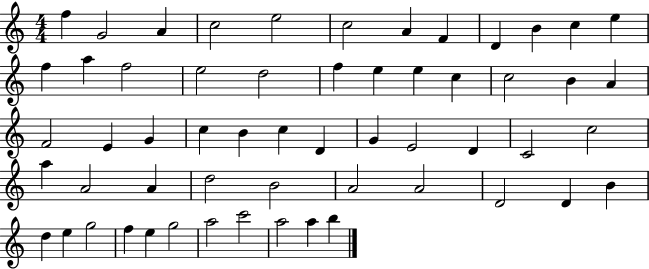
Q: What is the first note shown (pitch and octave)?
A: F5